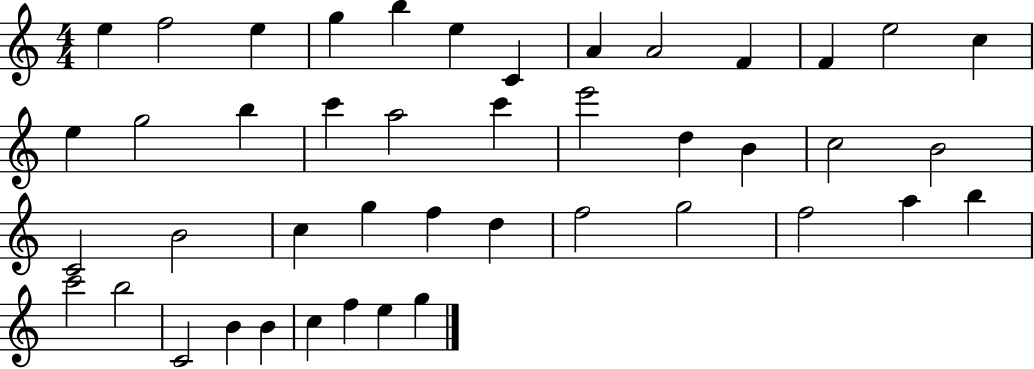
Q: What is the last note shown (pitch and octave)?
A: G5